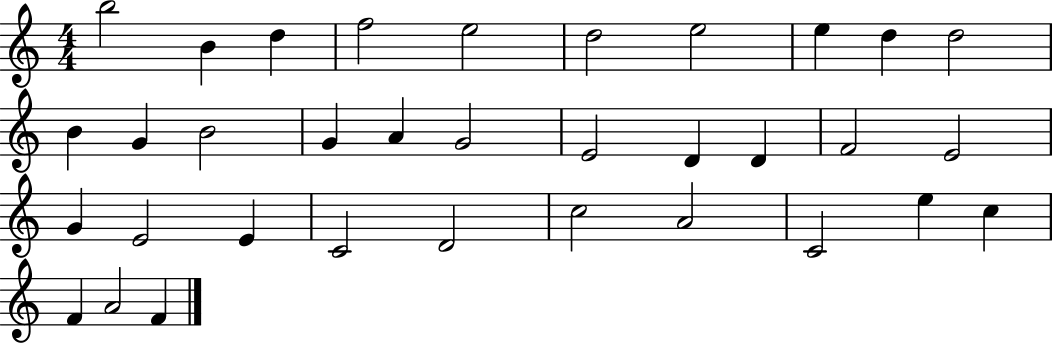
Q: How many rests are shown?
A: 0